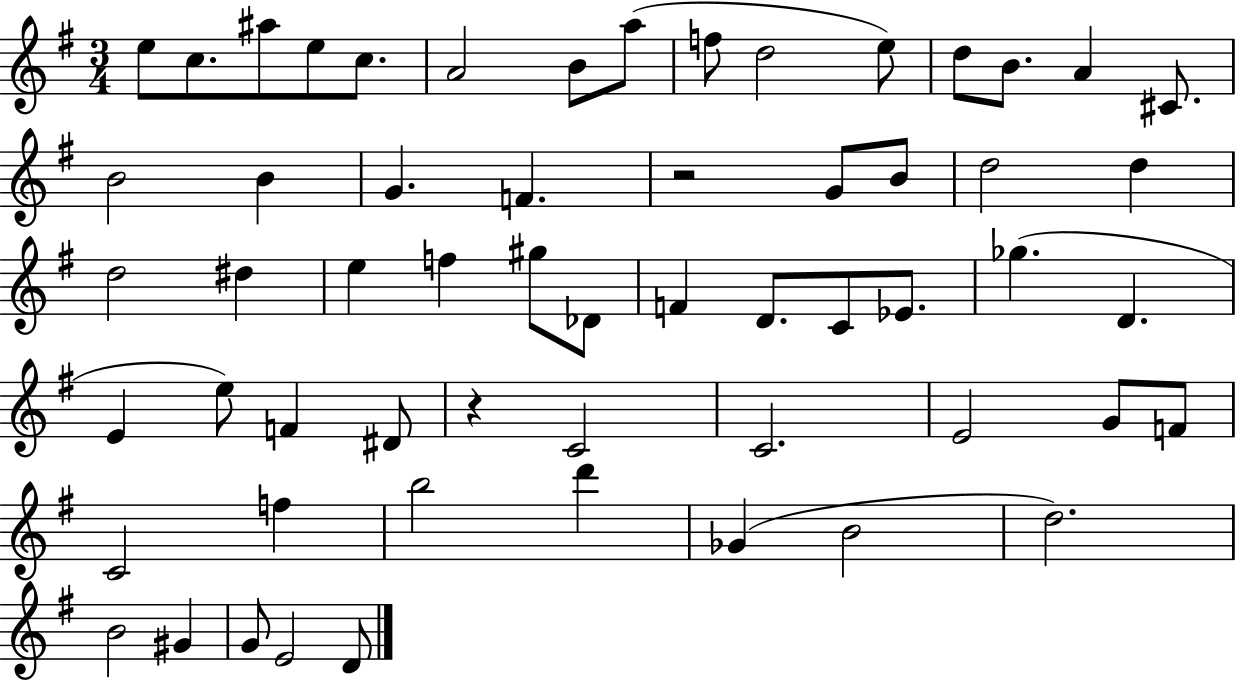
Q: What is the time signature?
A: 3/4